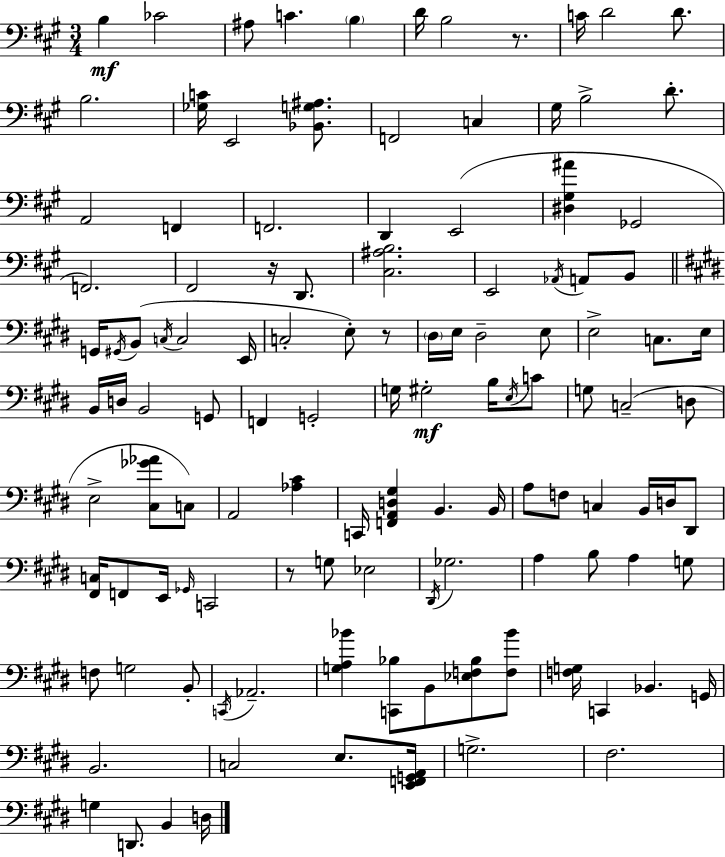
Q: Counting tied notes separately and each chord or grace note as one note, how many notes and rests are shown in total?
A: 119